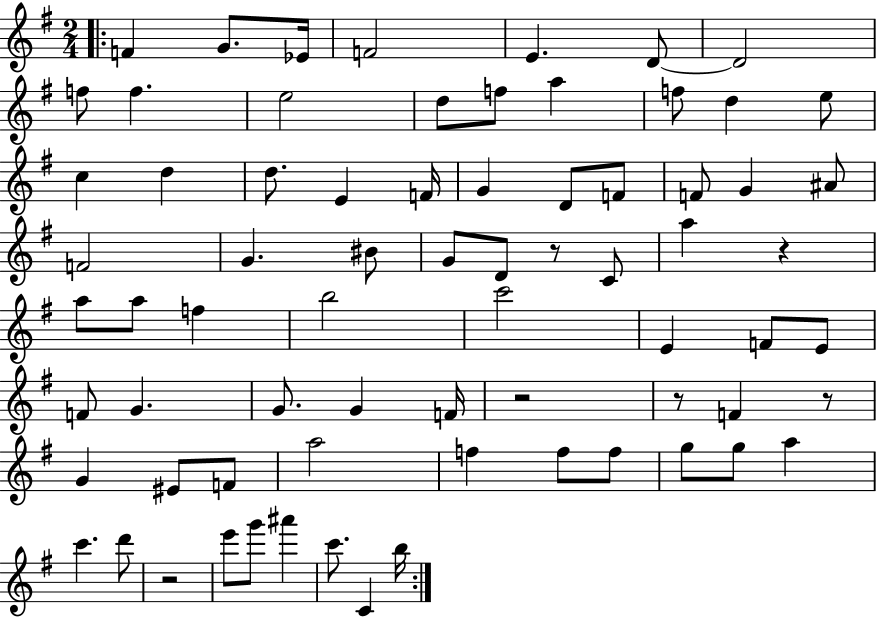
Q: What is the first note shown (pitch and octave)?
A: F4